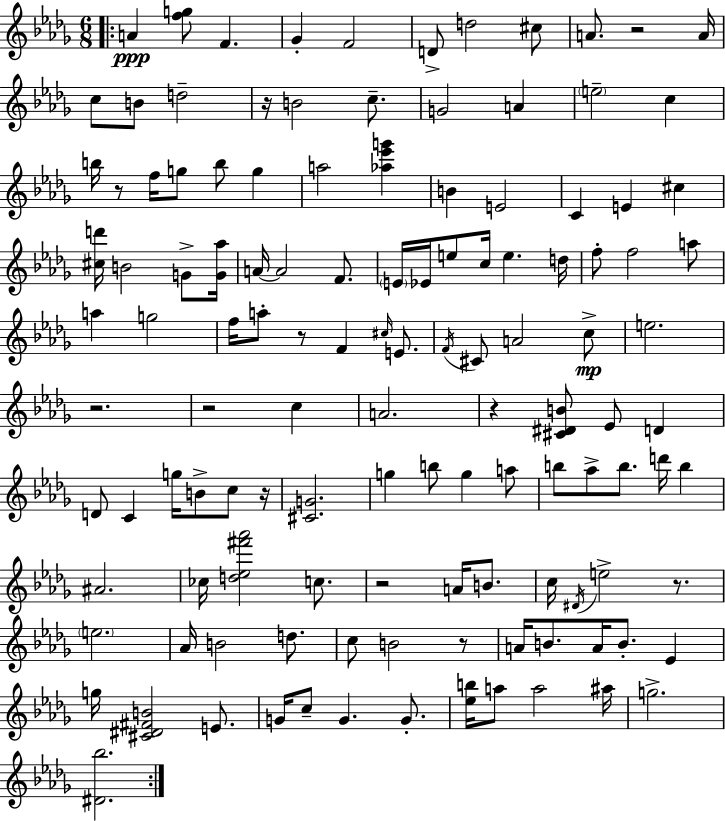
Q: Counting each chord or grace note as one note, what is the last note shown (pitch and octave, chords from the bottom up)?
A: [D#4,Bb5]